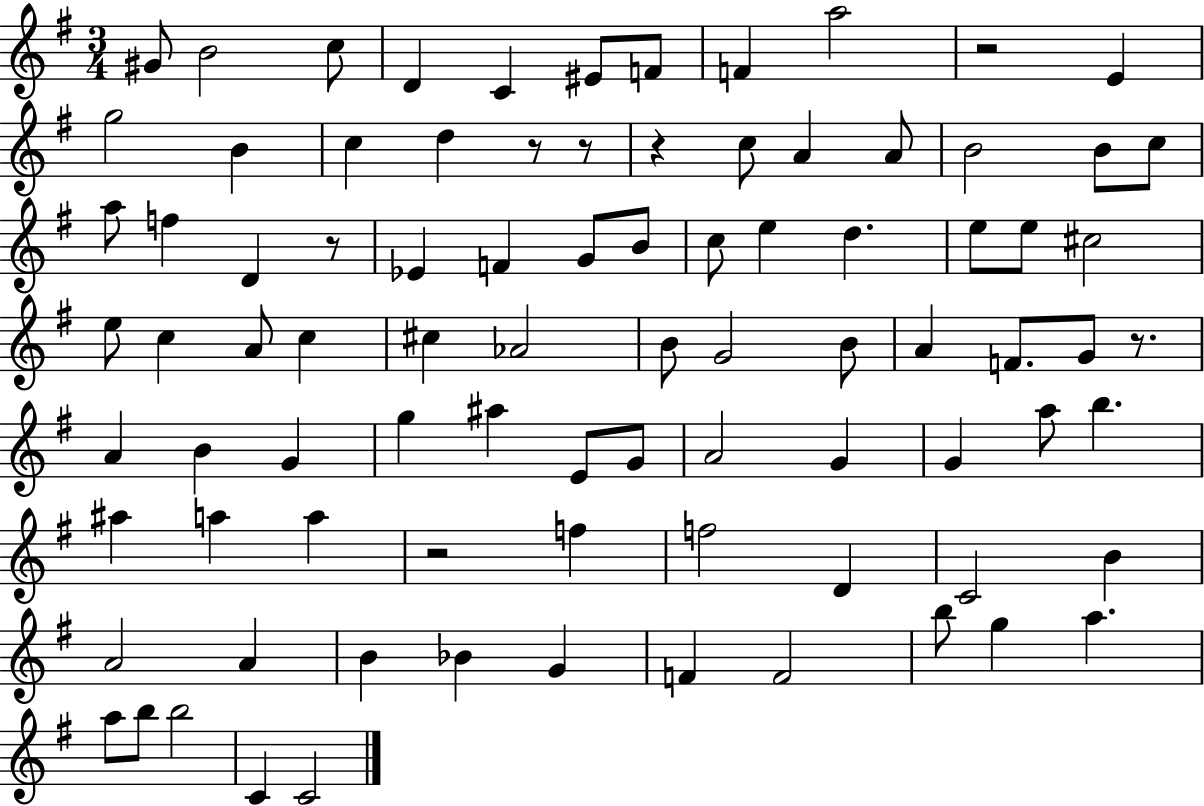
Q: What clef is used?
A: treble